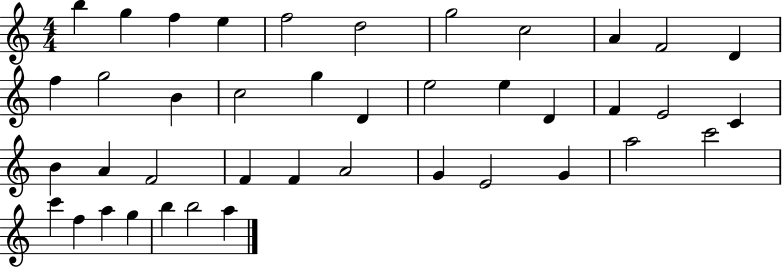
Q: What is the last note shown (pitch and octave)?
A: A5